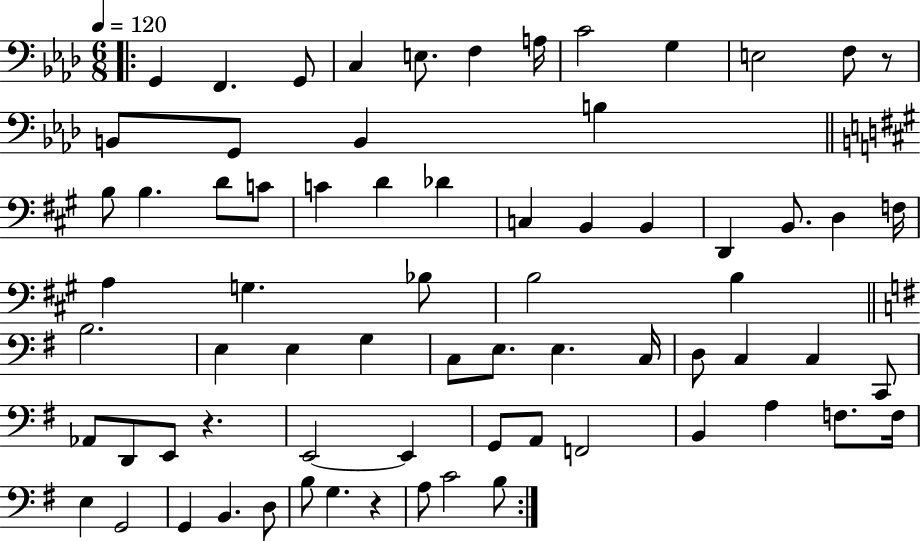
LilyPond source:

{
  \clef bass
  \numericTimeSignature
  \time 6/8
  \key aes \major
  \tempo 4 = 120
  \repeat volta 2 { \bar ".|:" g,4 f,4. g,8 | c4 e8. f4 a16 | c'2 g4 | e2 f8 r8 | \break b,8 g,8 b,4 b4 | \bar "||" \break \key a \major b8 b4. d'8 c'8 | c'4 d'4 des'4 | c4 b,4 b,4 | d,4 b,8. d4 f16 | \break a4 g4. bes8 | b2 b4 | \bar "||" \break \key g \major b2. | e4 e4 g4 | c8 e8. e4. c16 | d8 c4 c4 c,8 | \break aes,8 d,8 e,8 r4. | e,2~ e,4 | g,8 a,8 f,2 | b,4 a4 f8. f16 | \break e4 g,2 | g,4 b,4. d8 | b8 g4. r4 | a8 c'2 b8 | \break }
}